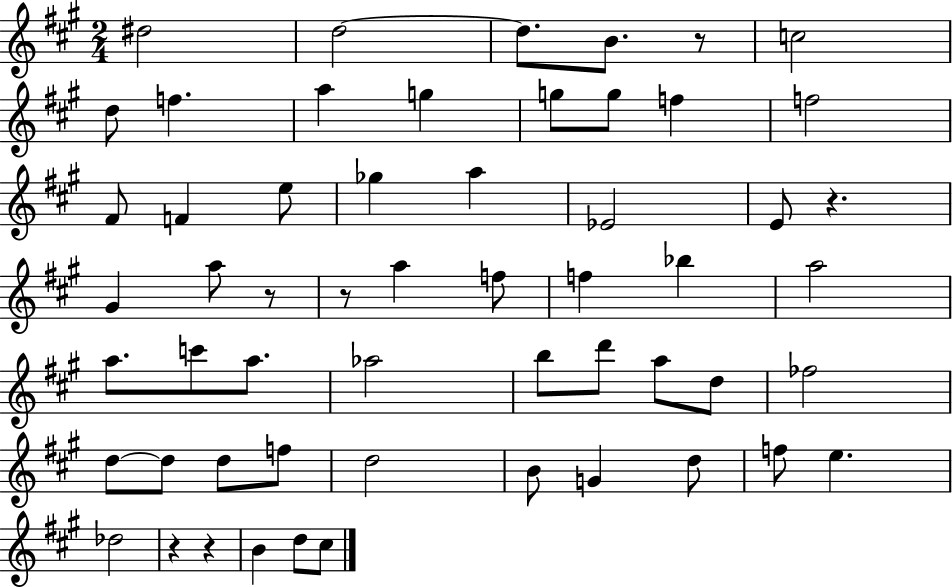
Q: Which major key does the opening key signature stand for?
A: A major